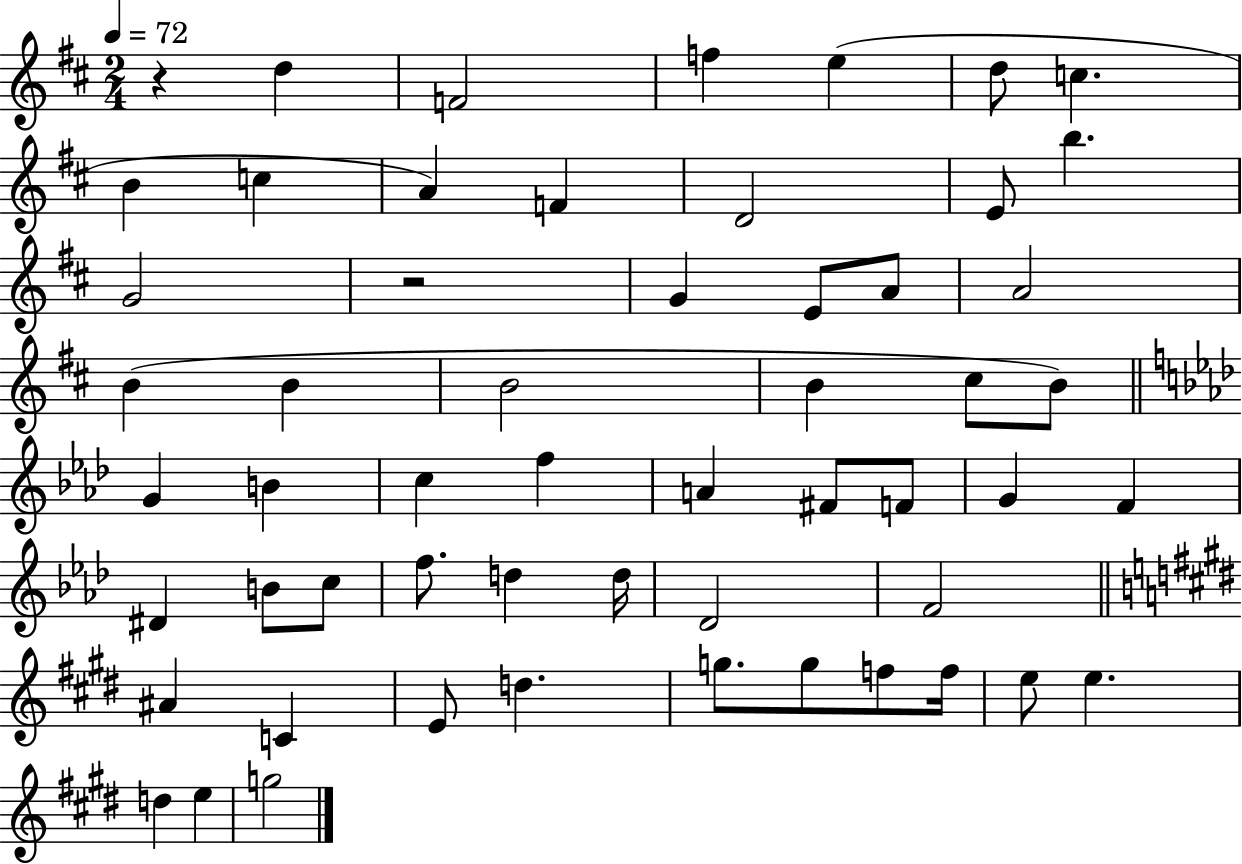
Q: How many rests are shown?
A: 2